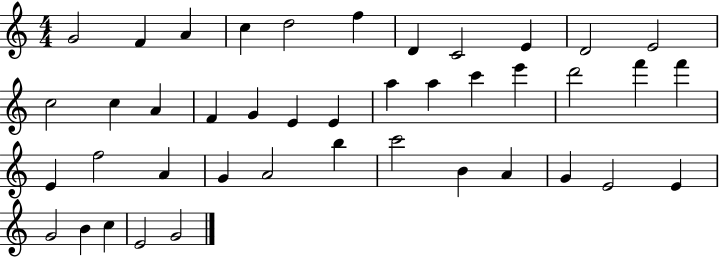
X:1
T:
M:4/4
L:1/8
K:C
G4 F2 A2 | c2 d4 f2 | D2 C4 E2 | D4 E4 |
c4 c2 A2 | F2 G2 E2 E2 | a2 a2 c'2 e'2 | d'4 f'2 f'2 |
E2 f4 A2 | G2 A4 b2 | c'4 B2 A2 | G2 E4 E2 |
G4 B2 c2 | E4 G4 |]